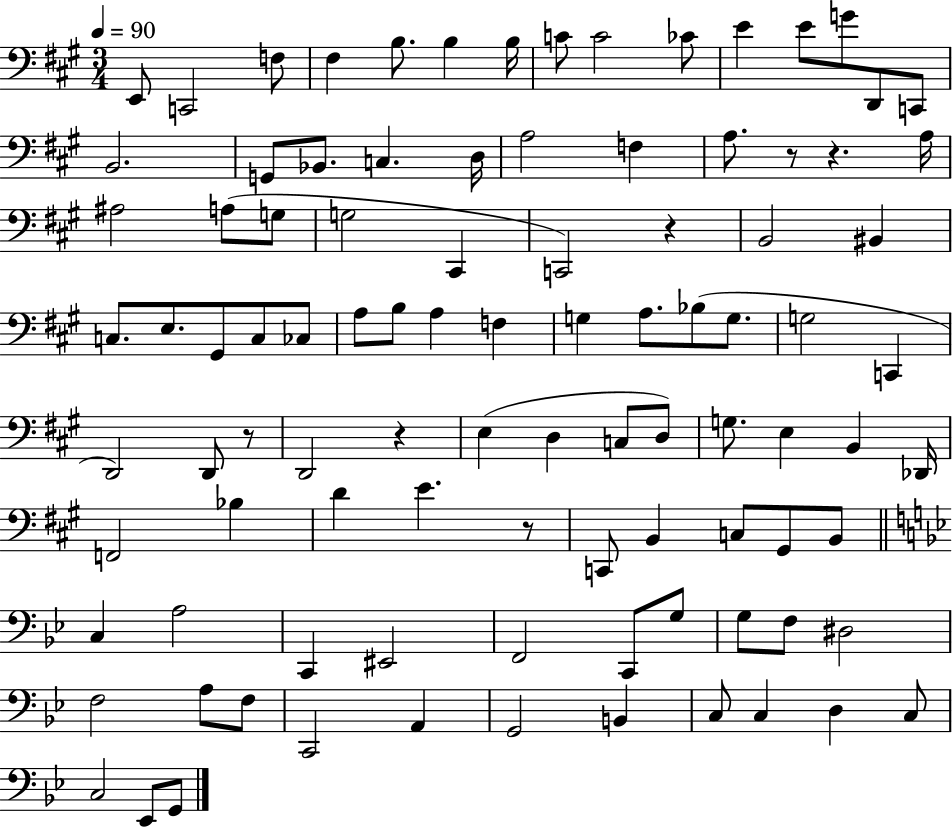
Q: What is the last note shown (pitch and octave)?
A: G2